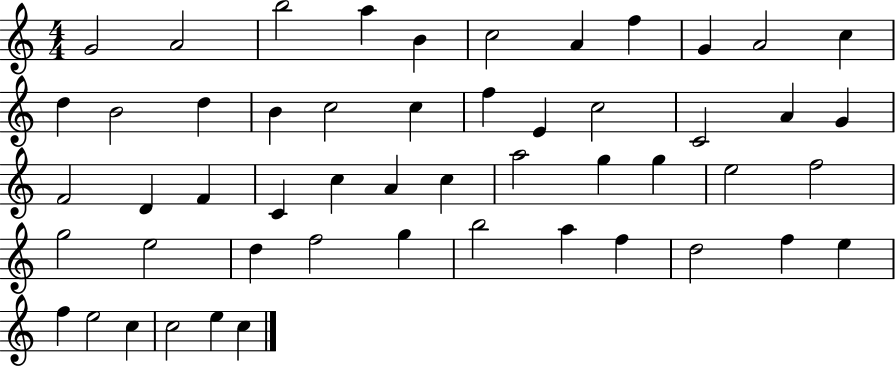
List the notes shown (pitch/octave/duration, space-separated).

G4/h A4/h B5/h A5/q B4/q C5/h A4/q F5/q G4/q A4/h C5/q D5/q B4/h D5/q B4/q C5/h C5/q F5/q E4/q C5/h C4/h A4/q G4/q F4/h D4/q F4/q C4/q C5/q A4/q C5/q A5/h G5/q G5/q E5/h F5/h G5/h E5/h D5/q F5/h G5/q B5/h A5/q F5/q D5/h F5/q E5/q F5/q E5/h C5/q C5/h E5/q C5/q